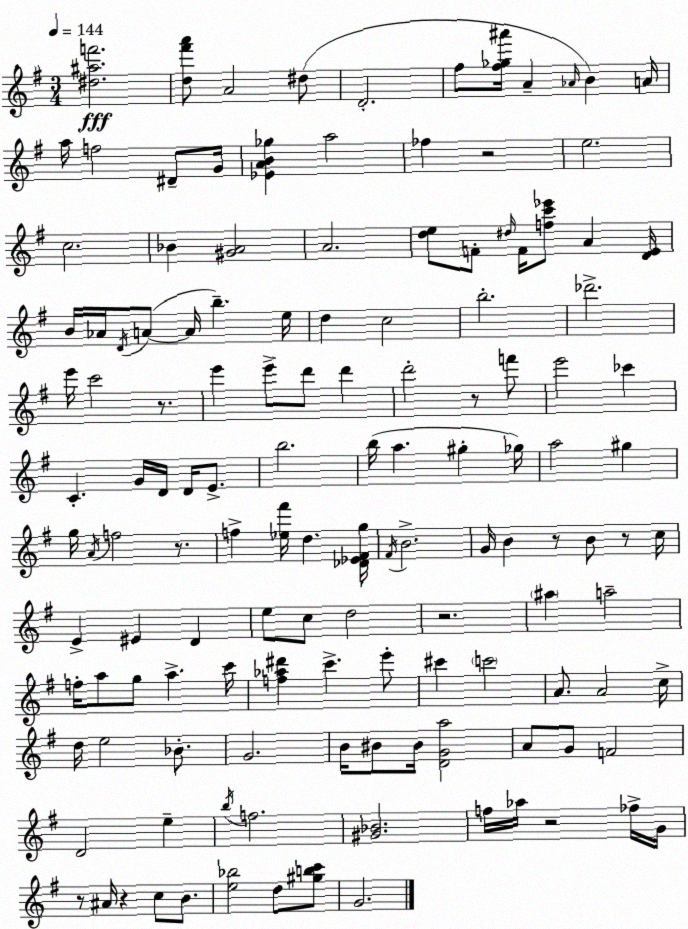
X:1
T:
M:3/4
L:1/8
Q:1/4=144
K:G
!fff![^d^a=f']6 | [df'a'] A4 (^d | .D6 | f [f_g^a']/2 !tenuto!=A2 {_A/2} B2) =A/2 |
a/2 =f4 !tenuto!^D G/2 | [_EAB_g]2 a4 | _f2 z4 | e6 |
c6 | _B2 [^GA]4 | A6 | [de] .=F {^d/2} =F/2 [=fc'_e'] A2 [=D=E]/2 |
B/2 _A/2 {/D/2} (=A- =A/2 !tenuto!b3) e/2 | d2 c4 | .b6 | !accent!_d'6 |
e'/2 c'4 z3/2 | e'2 !accent!e' d' d'2 | .d'4 z =f' | e'4 _c'2 |
.C3 G/2 D/2 D/2 !accent!E3/2 | b6 | (b/2 a3 .^g2 _g/2) | a4 ^g2 |
g/2 {/A/2} =f4 z3/2 | !accent!=f2 [_e^f']/2 d3 [_D_E^Fg]/2 | {/F/2} !accent!B6 | G/2 B2 z B z c/2 |
!accent!E2 ^E2 D2 | e c d4 | z6 | ^a2 !tenuto!=a4 |
.=f/2 a g !accent!a3 c'/2 | [=f_a^d']2 !accent!c'3 .e' | ^c'2 =c'4 | A3/2 A4 !accent!c/2 |
d/2 e4 ._B3/2 | G6 | B/2 ^B ^B/2 [DGa]4 | A G =F4 |
D4 !tenuto!e2 | {/b/2} =f6 | [^G_B]6 | =f/2 _a/2 z4 !accent!_f/2 G/2 |
z ^A/2 z2 c B3/2 | [e_b]4 d [^g=bc'] | G6 |]